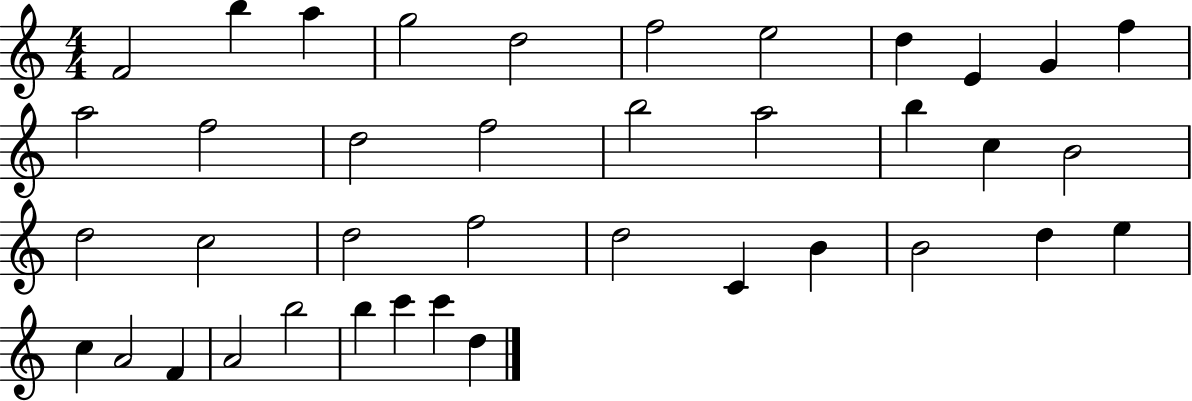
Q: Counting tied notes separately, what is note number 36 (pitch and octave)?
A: B5